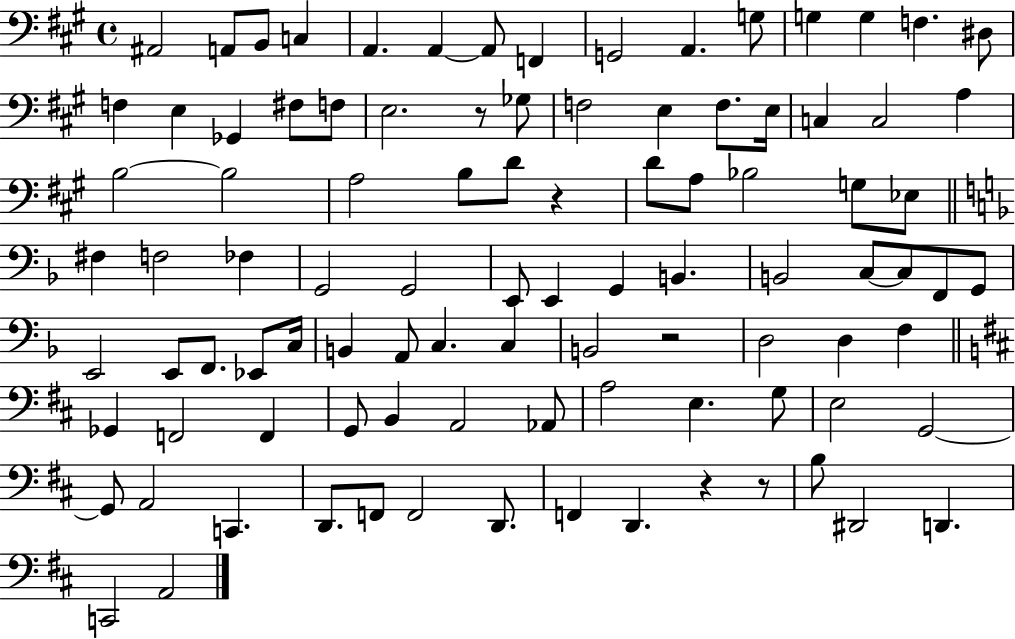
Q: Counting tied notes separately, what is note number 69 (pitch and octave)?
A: F2